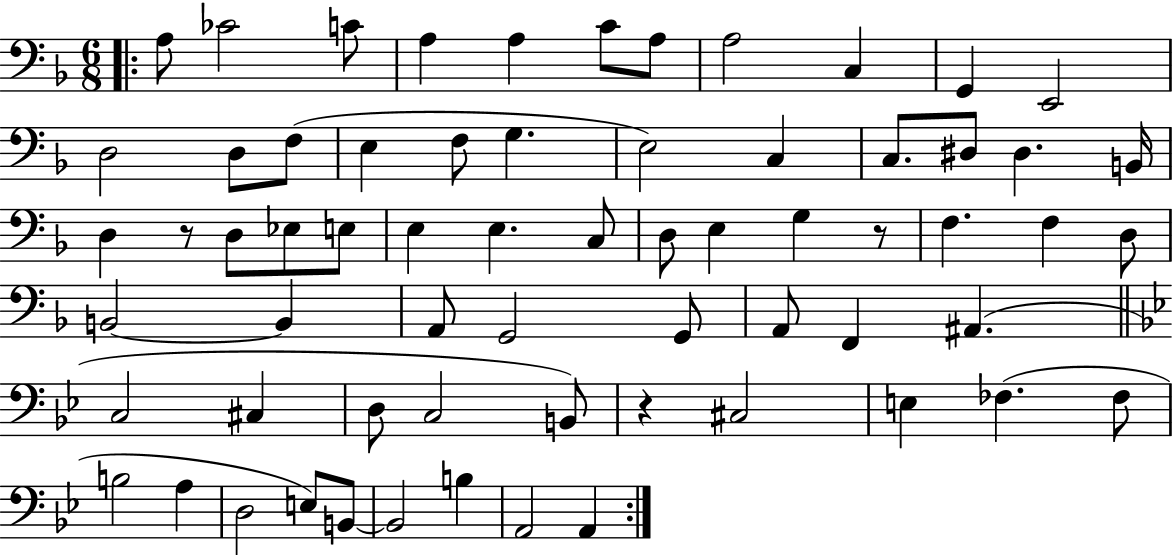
A3/e Cb4/h C4/e A3/q A3/q C4/e A3/e A3/h C3/q G2/q E2/h D3/h D3/e F3/e E3/q F3/e G3/q. E3/h C3/q C3/e. D#3/e D#3/q. B2/s D3/q R/e D3/e Eb3/e E3/e E3/q E3/q. C3/e D3/e E3/q G3/q R/e F3/q. F3/q D3/e B2/h B2/q A2/e G2/h G2/e A2/e F2/q A#2/q. C3/h C#3/q D3/e C3/h B2/e R/q C#3/h E3/q Fb3/q. Fb3/e B3/h A3/q D3/h E3/e B2/e B2/h B3/q A2/h A2/q